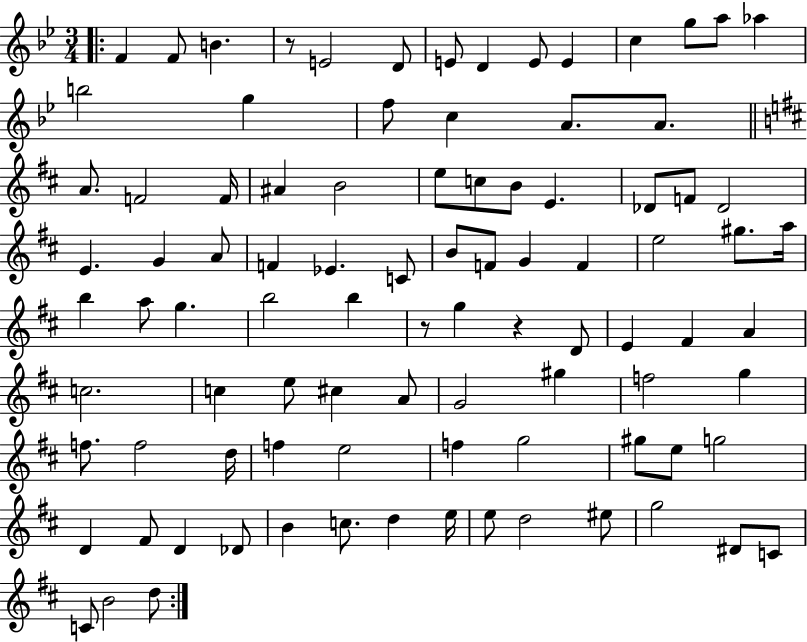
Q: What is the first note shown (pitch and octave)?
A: F4